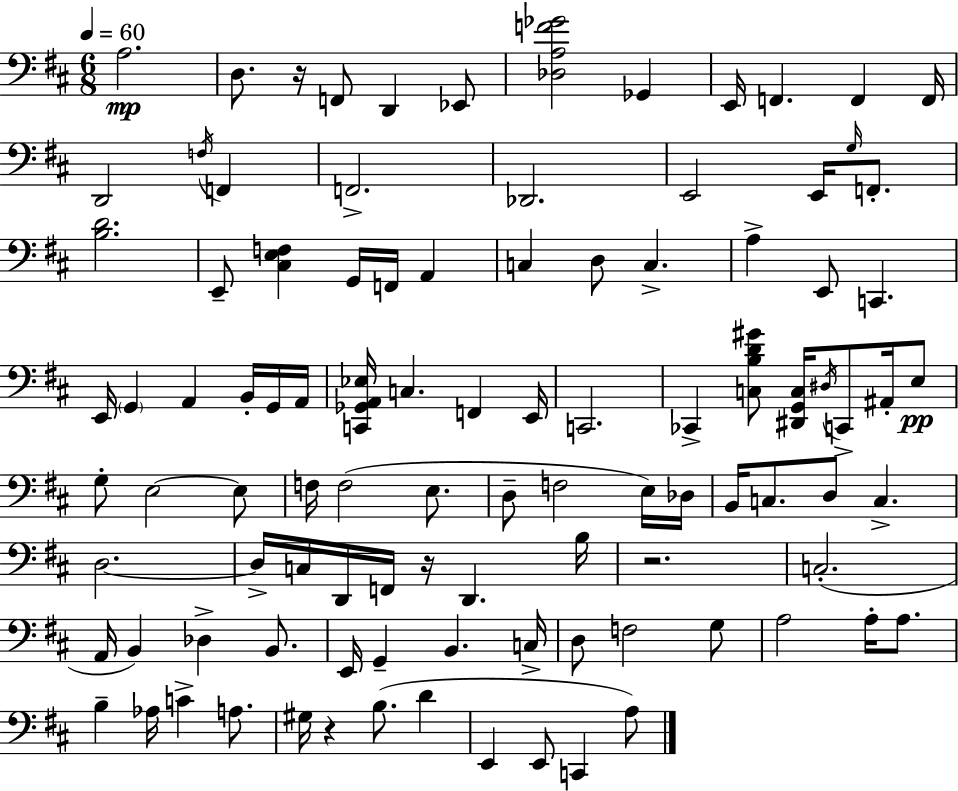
A3/h. D3/e. R/s F2/e D2/q Eb2/e [Db3,A3,F4,Gb4]/h Gb2/q E2/s F2/q. F2/q F2/s D2/h {F3/s} F2/q F2/h. Db2/h. E2/h E2/s {G3/s} F2/e. [B3,D4]/h. E2/e [C#3,E3,F3]/q G2/s F2/s A2/q C3/q D3/e C3/q. A3/q E2/e C2/q. E2/s G2/q A2/q B2/s G2/s A2/s [C2,Gb2,A2,Eb3]/s C3/q. F2/q E2/s C2/h. Cb2/q [C3,B3,D4,G#4]/e [D#2,G2,C3]/s {D#3/s} C2/e A#2/s E3/e G3/e E3/h E3/e F3/s F3/h E3/e. D3/e F3/h E3/s Db3/s B2/s C3/e. D3/e C3/q. D3/h. D3/s C3/s D2/s F2/s R/s D2/q. B3/s R/h. C3/h. A2/s B2/q Db3/q B2/e. E2/s G2/q B2/q. C3/s D3/e F3/h G3/e A3/h A3/s A3/e. B3/q Ab3/s C4/q A3/e. G#3/s R/q B3/e. D4/q E2/q E2/e C2/q A3/e